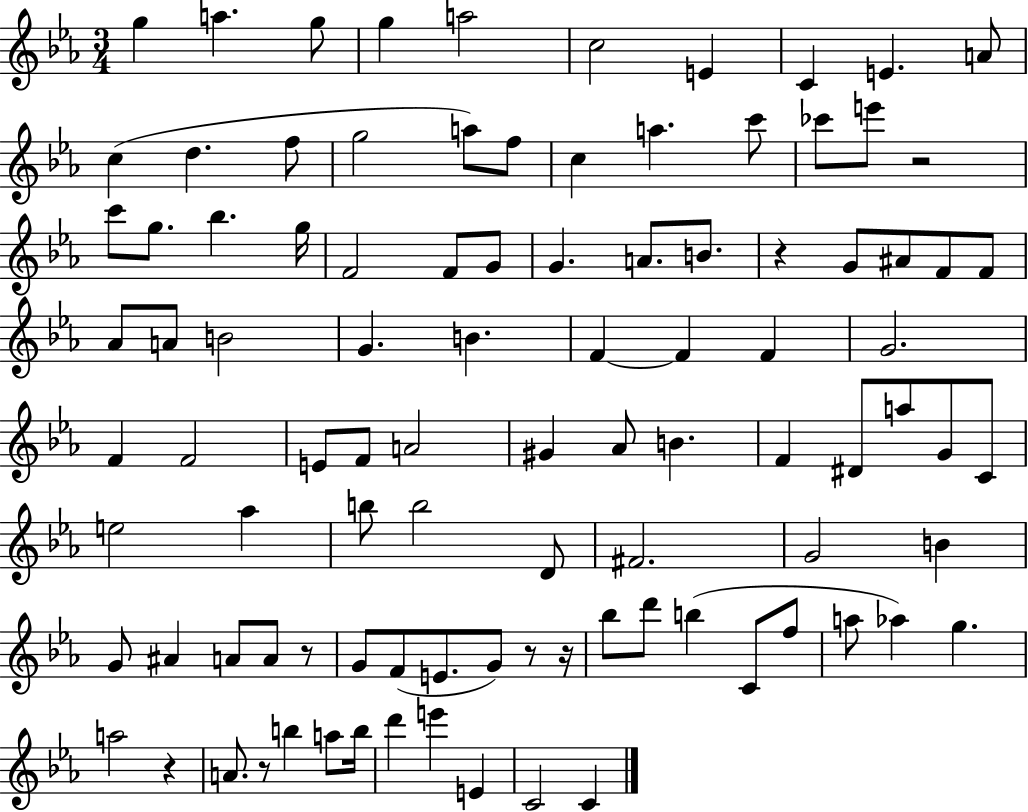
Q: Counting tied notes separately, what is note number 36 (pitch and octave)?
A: Ab4